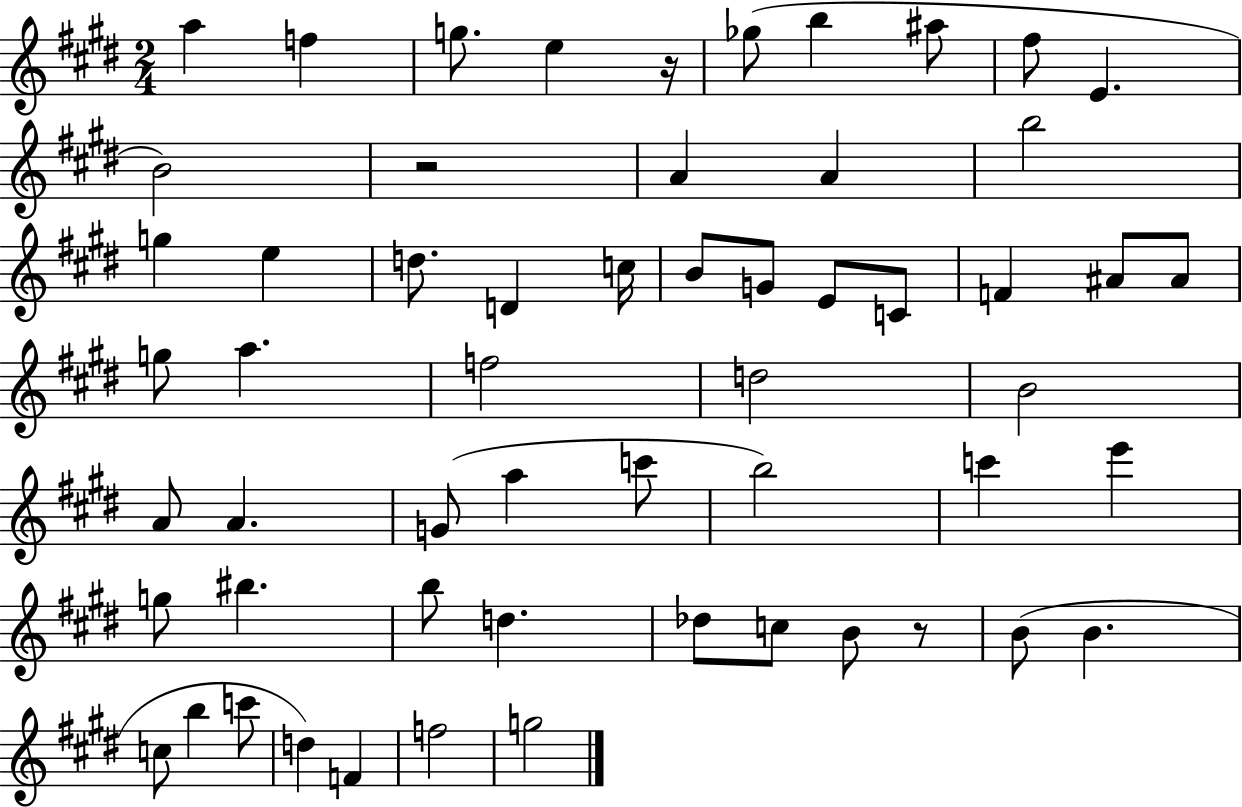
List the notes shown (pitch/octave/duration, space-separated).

A5/q F5/q G5/e. E5/q R/s Gb5/e B5/q A#5/e F#5/e E4/q. B4/h R/h A4/q A4/q B5/h G5/q E5/q D5/e. D4/q C5/s B4/e G4/e E4/e C4/e F4/q A#4/e A#4/e G5/e A5/q. F5/h D5/h B4/h A4/e A4/q. G4/e A5/q C6/e B5/h C6/q E6/q G5/e B#5/q. B5/e D5/q. Db5/e C5/e B4/e R/e B4/e B4/q. C5/e B5/q C6/e D5/q F4/q F5/h G5/h